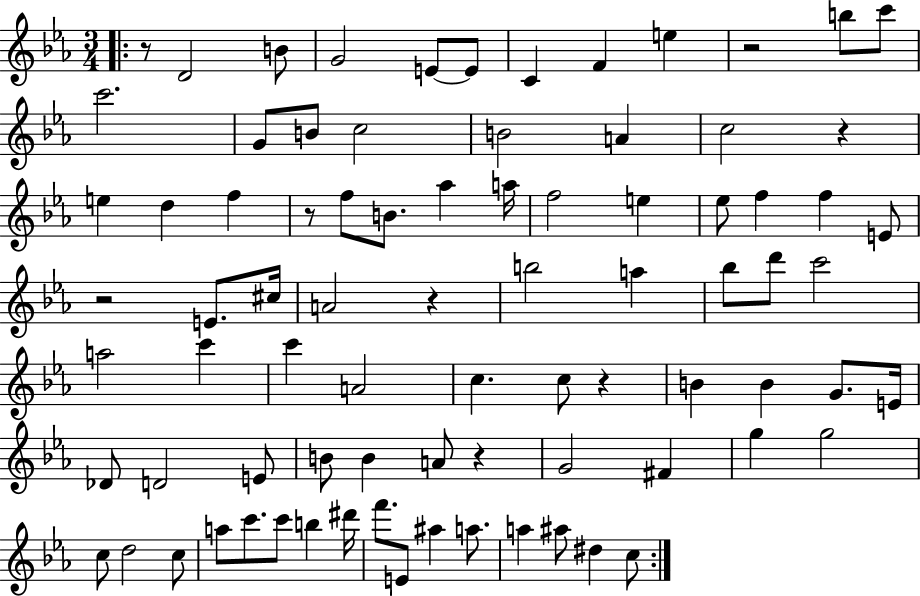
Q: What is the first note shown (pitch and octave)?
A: D4